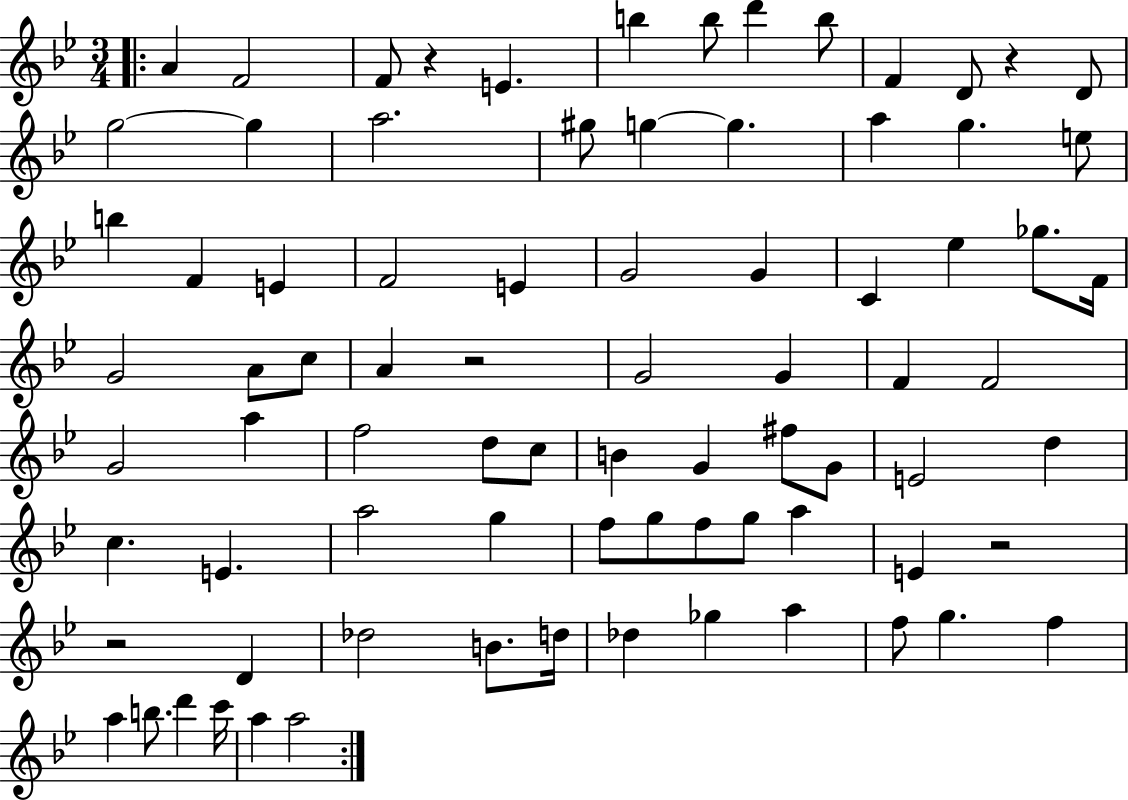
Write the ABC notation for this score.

X:1
T:
M:3/4
L:1/8
K:Bb
|: A2 F4 | F z2 =E3 | =b2 =b d'2 =b | F2 D z2 D |
g4- g2 | a6 | ^g =g2- =g3 | a2 g3 =e |
=b2 F2 =E2 | F4 =E2 | G4 G2 | C2 e2 _g3/2 F/2 |
G4 A c | A2 z4 | G4 G2 | F2 F4 |
G4 a2 | f4 d c | =B2 G2 ^f G | =E4 d2 |
c3 =E3 | a4 g2 | f g f g a2 | =E2 z4 |
z4 D2 | _d4 =B3/2 =d/2 | _d2 _g2 a2 | f g3 f2 |
a2 =b3/2 d'2 c'/2 | a2 a4 :|